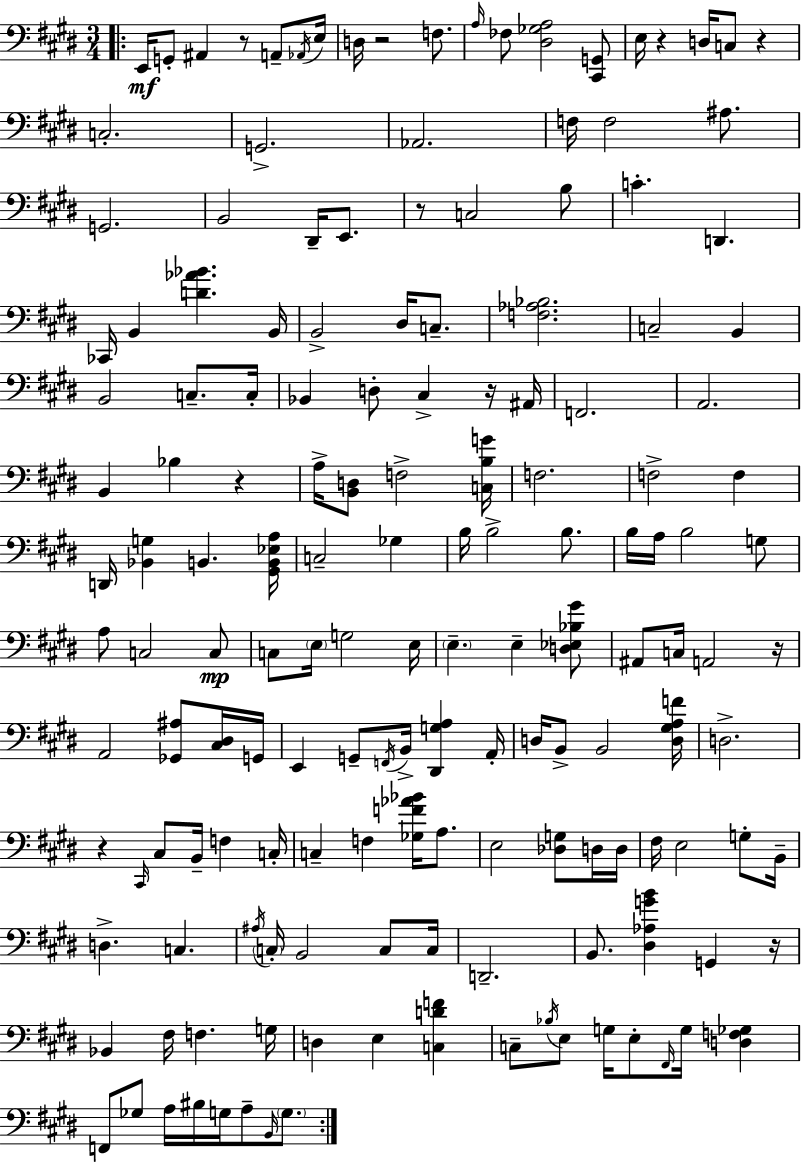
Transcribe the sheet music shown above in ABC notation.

X:1
T:
M:3/4
L:1/8
K:E clef=bass
|: !mf!E,,/2 .=G,, ^A,,2 z !tenuto!=A,, {/_A,,/2} E,/2 | =D,/2 z4 =F,3/2 | {A,/2} _F, [D,_G,A,]4 [C,,=G,,] | E,/2 z2 =D,/2 =C, z2 |
.=C,6 | !accent!=G,,6 | _A,,6 | =F,/2 =F,4 ^A,3/2 |
=G,,6 | B,,4 !tenuto!D,,/2 E,,3/2 | z =C,4 B, | .=C3 =D,,3 |
_C,,/2 B,,2 [=D_A_B]3 =B,,/2 | !accent!B,,4 D,/2 !tenuto!=C,3/2 | [=F,_A,_B,]6 | !tenuto!=C,4 B,,2 |
B,,4 !tenuto!=C,3/2 .=C,/2 | _B,,2 .=D, !accent!C,2 z/2 ^A,,/2 | =F,,6 | A,,6 |
B,,2 _B,2 z2 | !accent!A,/2 [B,,=D,] !accent!=F,4 [=C,B,=G]/2 | =F,6 | !accent!=F,4 =F,2 |
=D,,/2 [_B,,=G,]2 =B,,3 [^G,,=B,,_E,A,]/2 | !tenuto!=C,4 _G,2 | B,/2 !accent!B,4 B,3/2 | B,/2 A,/2 B,4 =G, |
A, =C,4 !mp!=C, | =C, E,/2 =G,4 E,/2 | !tenuto!E,3 !tenuto!E,2 [=D,_E,_B,G] | ^A,, =C,/2 =A,,4 z/2 |
A,,4 [_G,,^A,] [C,D,]/2 =G,,/2 | E,,2 !tenuto!=G,, {/=F,,/2} !accent!B,,/2 [D,,=G,A,]2 .A,,/2 | =D,/2 !accent!B,, B,,4 [=D,G,A,=F]/2 | !accent!=D,6 |
z2 {C,,/2} C, !tenuto!B,,/2 =F,2 .=C,/2 | !tenuto!=C,2 =F,2 [_G,=F_A_B]/2 =A,3/2 | E,4 [_D,=G,] =D,/2 =D,/2 | F,/2 E,4 .=G, !tenuto!B,,/2 |
!accent!=D,3 =C,3 | {/^A,/2} .=C,/2 B,,4 =C, =C,/2 | !tenuto!=D,,6 | B,,3/2 [D,_A,=GB]2 =G,,2 z/2 |
_B,,2 F,/2 =F,3 =G,/2 | =D,2 E,2 [=C,=D=F]2 | !tenuto!=C, {/_B,/2} E, =G,/2 .E, {F,,/2} =G,/2 [=D,=F,_G,]2 | =F,, _G, A,/2 ^B,/2 =G,/2 !tenuto!A, {=B,,/2} =G,3/2 :|